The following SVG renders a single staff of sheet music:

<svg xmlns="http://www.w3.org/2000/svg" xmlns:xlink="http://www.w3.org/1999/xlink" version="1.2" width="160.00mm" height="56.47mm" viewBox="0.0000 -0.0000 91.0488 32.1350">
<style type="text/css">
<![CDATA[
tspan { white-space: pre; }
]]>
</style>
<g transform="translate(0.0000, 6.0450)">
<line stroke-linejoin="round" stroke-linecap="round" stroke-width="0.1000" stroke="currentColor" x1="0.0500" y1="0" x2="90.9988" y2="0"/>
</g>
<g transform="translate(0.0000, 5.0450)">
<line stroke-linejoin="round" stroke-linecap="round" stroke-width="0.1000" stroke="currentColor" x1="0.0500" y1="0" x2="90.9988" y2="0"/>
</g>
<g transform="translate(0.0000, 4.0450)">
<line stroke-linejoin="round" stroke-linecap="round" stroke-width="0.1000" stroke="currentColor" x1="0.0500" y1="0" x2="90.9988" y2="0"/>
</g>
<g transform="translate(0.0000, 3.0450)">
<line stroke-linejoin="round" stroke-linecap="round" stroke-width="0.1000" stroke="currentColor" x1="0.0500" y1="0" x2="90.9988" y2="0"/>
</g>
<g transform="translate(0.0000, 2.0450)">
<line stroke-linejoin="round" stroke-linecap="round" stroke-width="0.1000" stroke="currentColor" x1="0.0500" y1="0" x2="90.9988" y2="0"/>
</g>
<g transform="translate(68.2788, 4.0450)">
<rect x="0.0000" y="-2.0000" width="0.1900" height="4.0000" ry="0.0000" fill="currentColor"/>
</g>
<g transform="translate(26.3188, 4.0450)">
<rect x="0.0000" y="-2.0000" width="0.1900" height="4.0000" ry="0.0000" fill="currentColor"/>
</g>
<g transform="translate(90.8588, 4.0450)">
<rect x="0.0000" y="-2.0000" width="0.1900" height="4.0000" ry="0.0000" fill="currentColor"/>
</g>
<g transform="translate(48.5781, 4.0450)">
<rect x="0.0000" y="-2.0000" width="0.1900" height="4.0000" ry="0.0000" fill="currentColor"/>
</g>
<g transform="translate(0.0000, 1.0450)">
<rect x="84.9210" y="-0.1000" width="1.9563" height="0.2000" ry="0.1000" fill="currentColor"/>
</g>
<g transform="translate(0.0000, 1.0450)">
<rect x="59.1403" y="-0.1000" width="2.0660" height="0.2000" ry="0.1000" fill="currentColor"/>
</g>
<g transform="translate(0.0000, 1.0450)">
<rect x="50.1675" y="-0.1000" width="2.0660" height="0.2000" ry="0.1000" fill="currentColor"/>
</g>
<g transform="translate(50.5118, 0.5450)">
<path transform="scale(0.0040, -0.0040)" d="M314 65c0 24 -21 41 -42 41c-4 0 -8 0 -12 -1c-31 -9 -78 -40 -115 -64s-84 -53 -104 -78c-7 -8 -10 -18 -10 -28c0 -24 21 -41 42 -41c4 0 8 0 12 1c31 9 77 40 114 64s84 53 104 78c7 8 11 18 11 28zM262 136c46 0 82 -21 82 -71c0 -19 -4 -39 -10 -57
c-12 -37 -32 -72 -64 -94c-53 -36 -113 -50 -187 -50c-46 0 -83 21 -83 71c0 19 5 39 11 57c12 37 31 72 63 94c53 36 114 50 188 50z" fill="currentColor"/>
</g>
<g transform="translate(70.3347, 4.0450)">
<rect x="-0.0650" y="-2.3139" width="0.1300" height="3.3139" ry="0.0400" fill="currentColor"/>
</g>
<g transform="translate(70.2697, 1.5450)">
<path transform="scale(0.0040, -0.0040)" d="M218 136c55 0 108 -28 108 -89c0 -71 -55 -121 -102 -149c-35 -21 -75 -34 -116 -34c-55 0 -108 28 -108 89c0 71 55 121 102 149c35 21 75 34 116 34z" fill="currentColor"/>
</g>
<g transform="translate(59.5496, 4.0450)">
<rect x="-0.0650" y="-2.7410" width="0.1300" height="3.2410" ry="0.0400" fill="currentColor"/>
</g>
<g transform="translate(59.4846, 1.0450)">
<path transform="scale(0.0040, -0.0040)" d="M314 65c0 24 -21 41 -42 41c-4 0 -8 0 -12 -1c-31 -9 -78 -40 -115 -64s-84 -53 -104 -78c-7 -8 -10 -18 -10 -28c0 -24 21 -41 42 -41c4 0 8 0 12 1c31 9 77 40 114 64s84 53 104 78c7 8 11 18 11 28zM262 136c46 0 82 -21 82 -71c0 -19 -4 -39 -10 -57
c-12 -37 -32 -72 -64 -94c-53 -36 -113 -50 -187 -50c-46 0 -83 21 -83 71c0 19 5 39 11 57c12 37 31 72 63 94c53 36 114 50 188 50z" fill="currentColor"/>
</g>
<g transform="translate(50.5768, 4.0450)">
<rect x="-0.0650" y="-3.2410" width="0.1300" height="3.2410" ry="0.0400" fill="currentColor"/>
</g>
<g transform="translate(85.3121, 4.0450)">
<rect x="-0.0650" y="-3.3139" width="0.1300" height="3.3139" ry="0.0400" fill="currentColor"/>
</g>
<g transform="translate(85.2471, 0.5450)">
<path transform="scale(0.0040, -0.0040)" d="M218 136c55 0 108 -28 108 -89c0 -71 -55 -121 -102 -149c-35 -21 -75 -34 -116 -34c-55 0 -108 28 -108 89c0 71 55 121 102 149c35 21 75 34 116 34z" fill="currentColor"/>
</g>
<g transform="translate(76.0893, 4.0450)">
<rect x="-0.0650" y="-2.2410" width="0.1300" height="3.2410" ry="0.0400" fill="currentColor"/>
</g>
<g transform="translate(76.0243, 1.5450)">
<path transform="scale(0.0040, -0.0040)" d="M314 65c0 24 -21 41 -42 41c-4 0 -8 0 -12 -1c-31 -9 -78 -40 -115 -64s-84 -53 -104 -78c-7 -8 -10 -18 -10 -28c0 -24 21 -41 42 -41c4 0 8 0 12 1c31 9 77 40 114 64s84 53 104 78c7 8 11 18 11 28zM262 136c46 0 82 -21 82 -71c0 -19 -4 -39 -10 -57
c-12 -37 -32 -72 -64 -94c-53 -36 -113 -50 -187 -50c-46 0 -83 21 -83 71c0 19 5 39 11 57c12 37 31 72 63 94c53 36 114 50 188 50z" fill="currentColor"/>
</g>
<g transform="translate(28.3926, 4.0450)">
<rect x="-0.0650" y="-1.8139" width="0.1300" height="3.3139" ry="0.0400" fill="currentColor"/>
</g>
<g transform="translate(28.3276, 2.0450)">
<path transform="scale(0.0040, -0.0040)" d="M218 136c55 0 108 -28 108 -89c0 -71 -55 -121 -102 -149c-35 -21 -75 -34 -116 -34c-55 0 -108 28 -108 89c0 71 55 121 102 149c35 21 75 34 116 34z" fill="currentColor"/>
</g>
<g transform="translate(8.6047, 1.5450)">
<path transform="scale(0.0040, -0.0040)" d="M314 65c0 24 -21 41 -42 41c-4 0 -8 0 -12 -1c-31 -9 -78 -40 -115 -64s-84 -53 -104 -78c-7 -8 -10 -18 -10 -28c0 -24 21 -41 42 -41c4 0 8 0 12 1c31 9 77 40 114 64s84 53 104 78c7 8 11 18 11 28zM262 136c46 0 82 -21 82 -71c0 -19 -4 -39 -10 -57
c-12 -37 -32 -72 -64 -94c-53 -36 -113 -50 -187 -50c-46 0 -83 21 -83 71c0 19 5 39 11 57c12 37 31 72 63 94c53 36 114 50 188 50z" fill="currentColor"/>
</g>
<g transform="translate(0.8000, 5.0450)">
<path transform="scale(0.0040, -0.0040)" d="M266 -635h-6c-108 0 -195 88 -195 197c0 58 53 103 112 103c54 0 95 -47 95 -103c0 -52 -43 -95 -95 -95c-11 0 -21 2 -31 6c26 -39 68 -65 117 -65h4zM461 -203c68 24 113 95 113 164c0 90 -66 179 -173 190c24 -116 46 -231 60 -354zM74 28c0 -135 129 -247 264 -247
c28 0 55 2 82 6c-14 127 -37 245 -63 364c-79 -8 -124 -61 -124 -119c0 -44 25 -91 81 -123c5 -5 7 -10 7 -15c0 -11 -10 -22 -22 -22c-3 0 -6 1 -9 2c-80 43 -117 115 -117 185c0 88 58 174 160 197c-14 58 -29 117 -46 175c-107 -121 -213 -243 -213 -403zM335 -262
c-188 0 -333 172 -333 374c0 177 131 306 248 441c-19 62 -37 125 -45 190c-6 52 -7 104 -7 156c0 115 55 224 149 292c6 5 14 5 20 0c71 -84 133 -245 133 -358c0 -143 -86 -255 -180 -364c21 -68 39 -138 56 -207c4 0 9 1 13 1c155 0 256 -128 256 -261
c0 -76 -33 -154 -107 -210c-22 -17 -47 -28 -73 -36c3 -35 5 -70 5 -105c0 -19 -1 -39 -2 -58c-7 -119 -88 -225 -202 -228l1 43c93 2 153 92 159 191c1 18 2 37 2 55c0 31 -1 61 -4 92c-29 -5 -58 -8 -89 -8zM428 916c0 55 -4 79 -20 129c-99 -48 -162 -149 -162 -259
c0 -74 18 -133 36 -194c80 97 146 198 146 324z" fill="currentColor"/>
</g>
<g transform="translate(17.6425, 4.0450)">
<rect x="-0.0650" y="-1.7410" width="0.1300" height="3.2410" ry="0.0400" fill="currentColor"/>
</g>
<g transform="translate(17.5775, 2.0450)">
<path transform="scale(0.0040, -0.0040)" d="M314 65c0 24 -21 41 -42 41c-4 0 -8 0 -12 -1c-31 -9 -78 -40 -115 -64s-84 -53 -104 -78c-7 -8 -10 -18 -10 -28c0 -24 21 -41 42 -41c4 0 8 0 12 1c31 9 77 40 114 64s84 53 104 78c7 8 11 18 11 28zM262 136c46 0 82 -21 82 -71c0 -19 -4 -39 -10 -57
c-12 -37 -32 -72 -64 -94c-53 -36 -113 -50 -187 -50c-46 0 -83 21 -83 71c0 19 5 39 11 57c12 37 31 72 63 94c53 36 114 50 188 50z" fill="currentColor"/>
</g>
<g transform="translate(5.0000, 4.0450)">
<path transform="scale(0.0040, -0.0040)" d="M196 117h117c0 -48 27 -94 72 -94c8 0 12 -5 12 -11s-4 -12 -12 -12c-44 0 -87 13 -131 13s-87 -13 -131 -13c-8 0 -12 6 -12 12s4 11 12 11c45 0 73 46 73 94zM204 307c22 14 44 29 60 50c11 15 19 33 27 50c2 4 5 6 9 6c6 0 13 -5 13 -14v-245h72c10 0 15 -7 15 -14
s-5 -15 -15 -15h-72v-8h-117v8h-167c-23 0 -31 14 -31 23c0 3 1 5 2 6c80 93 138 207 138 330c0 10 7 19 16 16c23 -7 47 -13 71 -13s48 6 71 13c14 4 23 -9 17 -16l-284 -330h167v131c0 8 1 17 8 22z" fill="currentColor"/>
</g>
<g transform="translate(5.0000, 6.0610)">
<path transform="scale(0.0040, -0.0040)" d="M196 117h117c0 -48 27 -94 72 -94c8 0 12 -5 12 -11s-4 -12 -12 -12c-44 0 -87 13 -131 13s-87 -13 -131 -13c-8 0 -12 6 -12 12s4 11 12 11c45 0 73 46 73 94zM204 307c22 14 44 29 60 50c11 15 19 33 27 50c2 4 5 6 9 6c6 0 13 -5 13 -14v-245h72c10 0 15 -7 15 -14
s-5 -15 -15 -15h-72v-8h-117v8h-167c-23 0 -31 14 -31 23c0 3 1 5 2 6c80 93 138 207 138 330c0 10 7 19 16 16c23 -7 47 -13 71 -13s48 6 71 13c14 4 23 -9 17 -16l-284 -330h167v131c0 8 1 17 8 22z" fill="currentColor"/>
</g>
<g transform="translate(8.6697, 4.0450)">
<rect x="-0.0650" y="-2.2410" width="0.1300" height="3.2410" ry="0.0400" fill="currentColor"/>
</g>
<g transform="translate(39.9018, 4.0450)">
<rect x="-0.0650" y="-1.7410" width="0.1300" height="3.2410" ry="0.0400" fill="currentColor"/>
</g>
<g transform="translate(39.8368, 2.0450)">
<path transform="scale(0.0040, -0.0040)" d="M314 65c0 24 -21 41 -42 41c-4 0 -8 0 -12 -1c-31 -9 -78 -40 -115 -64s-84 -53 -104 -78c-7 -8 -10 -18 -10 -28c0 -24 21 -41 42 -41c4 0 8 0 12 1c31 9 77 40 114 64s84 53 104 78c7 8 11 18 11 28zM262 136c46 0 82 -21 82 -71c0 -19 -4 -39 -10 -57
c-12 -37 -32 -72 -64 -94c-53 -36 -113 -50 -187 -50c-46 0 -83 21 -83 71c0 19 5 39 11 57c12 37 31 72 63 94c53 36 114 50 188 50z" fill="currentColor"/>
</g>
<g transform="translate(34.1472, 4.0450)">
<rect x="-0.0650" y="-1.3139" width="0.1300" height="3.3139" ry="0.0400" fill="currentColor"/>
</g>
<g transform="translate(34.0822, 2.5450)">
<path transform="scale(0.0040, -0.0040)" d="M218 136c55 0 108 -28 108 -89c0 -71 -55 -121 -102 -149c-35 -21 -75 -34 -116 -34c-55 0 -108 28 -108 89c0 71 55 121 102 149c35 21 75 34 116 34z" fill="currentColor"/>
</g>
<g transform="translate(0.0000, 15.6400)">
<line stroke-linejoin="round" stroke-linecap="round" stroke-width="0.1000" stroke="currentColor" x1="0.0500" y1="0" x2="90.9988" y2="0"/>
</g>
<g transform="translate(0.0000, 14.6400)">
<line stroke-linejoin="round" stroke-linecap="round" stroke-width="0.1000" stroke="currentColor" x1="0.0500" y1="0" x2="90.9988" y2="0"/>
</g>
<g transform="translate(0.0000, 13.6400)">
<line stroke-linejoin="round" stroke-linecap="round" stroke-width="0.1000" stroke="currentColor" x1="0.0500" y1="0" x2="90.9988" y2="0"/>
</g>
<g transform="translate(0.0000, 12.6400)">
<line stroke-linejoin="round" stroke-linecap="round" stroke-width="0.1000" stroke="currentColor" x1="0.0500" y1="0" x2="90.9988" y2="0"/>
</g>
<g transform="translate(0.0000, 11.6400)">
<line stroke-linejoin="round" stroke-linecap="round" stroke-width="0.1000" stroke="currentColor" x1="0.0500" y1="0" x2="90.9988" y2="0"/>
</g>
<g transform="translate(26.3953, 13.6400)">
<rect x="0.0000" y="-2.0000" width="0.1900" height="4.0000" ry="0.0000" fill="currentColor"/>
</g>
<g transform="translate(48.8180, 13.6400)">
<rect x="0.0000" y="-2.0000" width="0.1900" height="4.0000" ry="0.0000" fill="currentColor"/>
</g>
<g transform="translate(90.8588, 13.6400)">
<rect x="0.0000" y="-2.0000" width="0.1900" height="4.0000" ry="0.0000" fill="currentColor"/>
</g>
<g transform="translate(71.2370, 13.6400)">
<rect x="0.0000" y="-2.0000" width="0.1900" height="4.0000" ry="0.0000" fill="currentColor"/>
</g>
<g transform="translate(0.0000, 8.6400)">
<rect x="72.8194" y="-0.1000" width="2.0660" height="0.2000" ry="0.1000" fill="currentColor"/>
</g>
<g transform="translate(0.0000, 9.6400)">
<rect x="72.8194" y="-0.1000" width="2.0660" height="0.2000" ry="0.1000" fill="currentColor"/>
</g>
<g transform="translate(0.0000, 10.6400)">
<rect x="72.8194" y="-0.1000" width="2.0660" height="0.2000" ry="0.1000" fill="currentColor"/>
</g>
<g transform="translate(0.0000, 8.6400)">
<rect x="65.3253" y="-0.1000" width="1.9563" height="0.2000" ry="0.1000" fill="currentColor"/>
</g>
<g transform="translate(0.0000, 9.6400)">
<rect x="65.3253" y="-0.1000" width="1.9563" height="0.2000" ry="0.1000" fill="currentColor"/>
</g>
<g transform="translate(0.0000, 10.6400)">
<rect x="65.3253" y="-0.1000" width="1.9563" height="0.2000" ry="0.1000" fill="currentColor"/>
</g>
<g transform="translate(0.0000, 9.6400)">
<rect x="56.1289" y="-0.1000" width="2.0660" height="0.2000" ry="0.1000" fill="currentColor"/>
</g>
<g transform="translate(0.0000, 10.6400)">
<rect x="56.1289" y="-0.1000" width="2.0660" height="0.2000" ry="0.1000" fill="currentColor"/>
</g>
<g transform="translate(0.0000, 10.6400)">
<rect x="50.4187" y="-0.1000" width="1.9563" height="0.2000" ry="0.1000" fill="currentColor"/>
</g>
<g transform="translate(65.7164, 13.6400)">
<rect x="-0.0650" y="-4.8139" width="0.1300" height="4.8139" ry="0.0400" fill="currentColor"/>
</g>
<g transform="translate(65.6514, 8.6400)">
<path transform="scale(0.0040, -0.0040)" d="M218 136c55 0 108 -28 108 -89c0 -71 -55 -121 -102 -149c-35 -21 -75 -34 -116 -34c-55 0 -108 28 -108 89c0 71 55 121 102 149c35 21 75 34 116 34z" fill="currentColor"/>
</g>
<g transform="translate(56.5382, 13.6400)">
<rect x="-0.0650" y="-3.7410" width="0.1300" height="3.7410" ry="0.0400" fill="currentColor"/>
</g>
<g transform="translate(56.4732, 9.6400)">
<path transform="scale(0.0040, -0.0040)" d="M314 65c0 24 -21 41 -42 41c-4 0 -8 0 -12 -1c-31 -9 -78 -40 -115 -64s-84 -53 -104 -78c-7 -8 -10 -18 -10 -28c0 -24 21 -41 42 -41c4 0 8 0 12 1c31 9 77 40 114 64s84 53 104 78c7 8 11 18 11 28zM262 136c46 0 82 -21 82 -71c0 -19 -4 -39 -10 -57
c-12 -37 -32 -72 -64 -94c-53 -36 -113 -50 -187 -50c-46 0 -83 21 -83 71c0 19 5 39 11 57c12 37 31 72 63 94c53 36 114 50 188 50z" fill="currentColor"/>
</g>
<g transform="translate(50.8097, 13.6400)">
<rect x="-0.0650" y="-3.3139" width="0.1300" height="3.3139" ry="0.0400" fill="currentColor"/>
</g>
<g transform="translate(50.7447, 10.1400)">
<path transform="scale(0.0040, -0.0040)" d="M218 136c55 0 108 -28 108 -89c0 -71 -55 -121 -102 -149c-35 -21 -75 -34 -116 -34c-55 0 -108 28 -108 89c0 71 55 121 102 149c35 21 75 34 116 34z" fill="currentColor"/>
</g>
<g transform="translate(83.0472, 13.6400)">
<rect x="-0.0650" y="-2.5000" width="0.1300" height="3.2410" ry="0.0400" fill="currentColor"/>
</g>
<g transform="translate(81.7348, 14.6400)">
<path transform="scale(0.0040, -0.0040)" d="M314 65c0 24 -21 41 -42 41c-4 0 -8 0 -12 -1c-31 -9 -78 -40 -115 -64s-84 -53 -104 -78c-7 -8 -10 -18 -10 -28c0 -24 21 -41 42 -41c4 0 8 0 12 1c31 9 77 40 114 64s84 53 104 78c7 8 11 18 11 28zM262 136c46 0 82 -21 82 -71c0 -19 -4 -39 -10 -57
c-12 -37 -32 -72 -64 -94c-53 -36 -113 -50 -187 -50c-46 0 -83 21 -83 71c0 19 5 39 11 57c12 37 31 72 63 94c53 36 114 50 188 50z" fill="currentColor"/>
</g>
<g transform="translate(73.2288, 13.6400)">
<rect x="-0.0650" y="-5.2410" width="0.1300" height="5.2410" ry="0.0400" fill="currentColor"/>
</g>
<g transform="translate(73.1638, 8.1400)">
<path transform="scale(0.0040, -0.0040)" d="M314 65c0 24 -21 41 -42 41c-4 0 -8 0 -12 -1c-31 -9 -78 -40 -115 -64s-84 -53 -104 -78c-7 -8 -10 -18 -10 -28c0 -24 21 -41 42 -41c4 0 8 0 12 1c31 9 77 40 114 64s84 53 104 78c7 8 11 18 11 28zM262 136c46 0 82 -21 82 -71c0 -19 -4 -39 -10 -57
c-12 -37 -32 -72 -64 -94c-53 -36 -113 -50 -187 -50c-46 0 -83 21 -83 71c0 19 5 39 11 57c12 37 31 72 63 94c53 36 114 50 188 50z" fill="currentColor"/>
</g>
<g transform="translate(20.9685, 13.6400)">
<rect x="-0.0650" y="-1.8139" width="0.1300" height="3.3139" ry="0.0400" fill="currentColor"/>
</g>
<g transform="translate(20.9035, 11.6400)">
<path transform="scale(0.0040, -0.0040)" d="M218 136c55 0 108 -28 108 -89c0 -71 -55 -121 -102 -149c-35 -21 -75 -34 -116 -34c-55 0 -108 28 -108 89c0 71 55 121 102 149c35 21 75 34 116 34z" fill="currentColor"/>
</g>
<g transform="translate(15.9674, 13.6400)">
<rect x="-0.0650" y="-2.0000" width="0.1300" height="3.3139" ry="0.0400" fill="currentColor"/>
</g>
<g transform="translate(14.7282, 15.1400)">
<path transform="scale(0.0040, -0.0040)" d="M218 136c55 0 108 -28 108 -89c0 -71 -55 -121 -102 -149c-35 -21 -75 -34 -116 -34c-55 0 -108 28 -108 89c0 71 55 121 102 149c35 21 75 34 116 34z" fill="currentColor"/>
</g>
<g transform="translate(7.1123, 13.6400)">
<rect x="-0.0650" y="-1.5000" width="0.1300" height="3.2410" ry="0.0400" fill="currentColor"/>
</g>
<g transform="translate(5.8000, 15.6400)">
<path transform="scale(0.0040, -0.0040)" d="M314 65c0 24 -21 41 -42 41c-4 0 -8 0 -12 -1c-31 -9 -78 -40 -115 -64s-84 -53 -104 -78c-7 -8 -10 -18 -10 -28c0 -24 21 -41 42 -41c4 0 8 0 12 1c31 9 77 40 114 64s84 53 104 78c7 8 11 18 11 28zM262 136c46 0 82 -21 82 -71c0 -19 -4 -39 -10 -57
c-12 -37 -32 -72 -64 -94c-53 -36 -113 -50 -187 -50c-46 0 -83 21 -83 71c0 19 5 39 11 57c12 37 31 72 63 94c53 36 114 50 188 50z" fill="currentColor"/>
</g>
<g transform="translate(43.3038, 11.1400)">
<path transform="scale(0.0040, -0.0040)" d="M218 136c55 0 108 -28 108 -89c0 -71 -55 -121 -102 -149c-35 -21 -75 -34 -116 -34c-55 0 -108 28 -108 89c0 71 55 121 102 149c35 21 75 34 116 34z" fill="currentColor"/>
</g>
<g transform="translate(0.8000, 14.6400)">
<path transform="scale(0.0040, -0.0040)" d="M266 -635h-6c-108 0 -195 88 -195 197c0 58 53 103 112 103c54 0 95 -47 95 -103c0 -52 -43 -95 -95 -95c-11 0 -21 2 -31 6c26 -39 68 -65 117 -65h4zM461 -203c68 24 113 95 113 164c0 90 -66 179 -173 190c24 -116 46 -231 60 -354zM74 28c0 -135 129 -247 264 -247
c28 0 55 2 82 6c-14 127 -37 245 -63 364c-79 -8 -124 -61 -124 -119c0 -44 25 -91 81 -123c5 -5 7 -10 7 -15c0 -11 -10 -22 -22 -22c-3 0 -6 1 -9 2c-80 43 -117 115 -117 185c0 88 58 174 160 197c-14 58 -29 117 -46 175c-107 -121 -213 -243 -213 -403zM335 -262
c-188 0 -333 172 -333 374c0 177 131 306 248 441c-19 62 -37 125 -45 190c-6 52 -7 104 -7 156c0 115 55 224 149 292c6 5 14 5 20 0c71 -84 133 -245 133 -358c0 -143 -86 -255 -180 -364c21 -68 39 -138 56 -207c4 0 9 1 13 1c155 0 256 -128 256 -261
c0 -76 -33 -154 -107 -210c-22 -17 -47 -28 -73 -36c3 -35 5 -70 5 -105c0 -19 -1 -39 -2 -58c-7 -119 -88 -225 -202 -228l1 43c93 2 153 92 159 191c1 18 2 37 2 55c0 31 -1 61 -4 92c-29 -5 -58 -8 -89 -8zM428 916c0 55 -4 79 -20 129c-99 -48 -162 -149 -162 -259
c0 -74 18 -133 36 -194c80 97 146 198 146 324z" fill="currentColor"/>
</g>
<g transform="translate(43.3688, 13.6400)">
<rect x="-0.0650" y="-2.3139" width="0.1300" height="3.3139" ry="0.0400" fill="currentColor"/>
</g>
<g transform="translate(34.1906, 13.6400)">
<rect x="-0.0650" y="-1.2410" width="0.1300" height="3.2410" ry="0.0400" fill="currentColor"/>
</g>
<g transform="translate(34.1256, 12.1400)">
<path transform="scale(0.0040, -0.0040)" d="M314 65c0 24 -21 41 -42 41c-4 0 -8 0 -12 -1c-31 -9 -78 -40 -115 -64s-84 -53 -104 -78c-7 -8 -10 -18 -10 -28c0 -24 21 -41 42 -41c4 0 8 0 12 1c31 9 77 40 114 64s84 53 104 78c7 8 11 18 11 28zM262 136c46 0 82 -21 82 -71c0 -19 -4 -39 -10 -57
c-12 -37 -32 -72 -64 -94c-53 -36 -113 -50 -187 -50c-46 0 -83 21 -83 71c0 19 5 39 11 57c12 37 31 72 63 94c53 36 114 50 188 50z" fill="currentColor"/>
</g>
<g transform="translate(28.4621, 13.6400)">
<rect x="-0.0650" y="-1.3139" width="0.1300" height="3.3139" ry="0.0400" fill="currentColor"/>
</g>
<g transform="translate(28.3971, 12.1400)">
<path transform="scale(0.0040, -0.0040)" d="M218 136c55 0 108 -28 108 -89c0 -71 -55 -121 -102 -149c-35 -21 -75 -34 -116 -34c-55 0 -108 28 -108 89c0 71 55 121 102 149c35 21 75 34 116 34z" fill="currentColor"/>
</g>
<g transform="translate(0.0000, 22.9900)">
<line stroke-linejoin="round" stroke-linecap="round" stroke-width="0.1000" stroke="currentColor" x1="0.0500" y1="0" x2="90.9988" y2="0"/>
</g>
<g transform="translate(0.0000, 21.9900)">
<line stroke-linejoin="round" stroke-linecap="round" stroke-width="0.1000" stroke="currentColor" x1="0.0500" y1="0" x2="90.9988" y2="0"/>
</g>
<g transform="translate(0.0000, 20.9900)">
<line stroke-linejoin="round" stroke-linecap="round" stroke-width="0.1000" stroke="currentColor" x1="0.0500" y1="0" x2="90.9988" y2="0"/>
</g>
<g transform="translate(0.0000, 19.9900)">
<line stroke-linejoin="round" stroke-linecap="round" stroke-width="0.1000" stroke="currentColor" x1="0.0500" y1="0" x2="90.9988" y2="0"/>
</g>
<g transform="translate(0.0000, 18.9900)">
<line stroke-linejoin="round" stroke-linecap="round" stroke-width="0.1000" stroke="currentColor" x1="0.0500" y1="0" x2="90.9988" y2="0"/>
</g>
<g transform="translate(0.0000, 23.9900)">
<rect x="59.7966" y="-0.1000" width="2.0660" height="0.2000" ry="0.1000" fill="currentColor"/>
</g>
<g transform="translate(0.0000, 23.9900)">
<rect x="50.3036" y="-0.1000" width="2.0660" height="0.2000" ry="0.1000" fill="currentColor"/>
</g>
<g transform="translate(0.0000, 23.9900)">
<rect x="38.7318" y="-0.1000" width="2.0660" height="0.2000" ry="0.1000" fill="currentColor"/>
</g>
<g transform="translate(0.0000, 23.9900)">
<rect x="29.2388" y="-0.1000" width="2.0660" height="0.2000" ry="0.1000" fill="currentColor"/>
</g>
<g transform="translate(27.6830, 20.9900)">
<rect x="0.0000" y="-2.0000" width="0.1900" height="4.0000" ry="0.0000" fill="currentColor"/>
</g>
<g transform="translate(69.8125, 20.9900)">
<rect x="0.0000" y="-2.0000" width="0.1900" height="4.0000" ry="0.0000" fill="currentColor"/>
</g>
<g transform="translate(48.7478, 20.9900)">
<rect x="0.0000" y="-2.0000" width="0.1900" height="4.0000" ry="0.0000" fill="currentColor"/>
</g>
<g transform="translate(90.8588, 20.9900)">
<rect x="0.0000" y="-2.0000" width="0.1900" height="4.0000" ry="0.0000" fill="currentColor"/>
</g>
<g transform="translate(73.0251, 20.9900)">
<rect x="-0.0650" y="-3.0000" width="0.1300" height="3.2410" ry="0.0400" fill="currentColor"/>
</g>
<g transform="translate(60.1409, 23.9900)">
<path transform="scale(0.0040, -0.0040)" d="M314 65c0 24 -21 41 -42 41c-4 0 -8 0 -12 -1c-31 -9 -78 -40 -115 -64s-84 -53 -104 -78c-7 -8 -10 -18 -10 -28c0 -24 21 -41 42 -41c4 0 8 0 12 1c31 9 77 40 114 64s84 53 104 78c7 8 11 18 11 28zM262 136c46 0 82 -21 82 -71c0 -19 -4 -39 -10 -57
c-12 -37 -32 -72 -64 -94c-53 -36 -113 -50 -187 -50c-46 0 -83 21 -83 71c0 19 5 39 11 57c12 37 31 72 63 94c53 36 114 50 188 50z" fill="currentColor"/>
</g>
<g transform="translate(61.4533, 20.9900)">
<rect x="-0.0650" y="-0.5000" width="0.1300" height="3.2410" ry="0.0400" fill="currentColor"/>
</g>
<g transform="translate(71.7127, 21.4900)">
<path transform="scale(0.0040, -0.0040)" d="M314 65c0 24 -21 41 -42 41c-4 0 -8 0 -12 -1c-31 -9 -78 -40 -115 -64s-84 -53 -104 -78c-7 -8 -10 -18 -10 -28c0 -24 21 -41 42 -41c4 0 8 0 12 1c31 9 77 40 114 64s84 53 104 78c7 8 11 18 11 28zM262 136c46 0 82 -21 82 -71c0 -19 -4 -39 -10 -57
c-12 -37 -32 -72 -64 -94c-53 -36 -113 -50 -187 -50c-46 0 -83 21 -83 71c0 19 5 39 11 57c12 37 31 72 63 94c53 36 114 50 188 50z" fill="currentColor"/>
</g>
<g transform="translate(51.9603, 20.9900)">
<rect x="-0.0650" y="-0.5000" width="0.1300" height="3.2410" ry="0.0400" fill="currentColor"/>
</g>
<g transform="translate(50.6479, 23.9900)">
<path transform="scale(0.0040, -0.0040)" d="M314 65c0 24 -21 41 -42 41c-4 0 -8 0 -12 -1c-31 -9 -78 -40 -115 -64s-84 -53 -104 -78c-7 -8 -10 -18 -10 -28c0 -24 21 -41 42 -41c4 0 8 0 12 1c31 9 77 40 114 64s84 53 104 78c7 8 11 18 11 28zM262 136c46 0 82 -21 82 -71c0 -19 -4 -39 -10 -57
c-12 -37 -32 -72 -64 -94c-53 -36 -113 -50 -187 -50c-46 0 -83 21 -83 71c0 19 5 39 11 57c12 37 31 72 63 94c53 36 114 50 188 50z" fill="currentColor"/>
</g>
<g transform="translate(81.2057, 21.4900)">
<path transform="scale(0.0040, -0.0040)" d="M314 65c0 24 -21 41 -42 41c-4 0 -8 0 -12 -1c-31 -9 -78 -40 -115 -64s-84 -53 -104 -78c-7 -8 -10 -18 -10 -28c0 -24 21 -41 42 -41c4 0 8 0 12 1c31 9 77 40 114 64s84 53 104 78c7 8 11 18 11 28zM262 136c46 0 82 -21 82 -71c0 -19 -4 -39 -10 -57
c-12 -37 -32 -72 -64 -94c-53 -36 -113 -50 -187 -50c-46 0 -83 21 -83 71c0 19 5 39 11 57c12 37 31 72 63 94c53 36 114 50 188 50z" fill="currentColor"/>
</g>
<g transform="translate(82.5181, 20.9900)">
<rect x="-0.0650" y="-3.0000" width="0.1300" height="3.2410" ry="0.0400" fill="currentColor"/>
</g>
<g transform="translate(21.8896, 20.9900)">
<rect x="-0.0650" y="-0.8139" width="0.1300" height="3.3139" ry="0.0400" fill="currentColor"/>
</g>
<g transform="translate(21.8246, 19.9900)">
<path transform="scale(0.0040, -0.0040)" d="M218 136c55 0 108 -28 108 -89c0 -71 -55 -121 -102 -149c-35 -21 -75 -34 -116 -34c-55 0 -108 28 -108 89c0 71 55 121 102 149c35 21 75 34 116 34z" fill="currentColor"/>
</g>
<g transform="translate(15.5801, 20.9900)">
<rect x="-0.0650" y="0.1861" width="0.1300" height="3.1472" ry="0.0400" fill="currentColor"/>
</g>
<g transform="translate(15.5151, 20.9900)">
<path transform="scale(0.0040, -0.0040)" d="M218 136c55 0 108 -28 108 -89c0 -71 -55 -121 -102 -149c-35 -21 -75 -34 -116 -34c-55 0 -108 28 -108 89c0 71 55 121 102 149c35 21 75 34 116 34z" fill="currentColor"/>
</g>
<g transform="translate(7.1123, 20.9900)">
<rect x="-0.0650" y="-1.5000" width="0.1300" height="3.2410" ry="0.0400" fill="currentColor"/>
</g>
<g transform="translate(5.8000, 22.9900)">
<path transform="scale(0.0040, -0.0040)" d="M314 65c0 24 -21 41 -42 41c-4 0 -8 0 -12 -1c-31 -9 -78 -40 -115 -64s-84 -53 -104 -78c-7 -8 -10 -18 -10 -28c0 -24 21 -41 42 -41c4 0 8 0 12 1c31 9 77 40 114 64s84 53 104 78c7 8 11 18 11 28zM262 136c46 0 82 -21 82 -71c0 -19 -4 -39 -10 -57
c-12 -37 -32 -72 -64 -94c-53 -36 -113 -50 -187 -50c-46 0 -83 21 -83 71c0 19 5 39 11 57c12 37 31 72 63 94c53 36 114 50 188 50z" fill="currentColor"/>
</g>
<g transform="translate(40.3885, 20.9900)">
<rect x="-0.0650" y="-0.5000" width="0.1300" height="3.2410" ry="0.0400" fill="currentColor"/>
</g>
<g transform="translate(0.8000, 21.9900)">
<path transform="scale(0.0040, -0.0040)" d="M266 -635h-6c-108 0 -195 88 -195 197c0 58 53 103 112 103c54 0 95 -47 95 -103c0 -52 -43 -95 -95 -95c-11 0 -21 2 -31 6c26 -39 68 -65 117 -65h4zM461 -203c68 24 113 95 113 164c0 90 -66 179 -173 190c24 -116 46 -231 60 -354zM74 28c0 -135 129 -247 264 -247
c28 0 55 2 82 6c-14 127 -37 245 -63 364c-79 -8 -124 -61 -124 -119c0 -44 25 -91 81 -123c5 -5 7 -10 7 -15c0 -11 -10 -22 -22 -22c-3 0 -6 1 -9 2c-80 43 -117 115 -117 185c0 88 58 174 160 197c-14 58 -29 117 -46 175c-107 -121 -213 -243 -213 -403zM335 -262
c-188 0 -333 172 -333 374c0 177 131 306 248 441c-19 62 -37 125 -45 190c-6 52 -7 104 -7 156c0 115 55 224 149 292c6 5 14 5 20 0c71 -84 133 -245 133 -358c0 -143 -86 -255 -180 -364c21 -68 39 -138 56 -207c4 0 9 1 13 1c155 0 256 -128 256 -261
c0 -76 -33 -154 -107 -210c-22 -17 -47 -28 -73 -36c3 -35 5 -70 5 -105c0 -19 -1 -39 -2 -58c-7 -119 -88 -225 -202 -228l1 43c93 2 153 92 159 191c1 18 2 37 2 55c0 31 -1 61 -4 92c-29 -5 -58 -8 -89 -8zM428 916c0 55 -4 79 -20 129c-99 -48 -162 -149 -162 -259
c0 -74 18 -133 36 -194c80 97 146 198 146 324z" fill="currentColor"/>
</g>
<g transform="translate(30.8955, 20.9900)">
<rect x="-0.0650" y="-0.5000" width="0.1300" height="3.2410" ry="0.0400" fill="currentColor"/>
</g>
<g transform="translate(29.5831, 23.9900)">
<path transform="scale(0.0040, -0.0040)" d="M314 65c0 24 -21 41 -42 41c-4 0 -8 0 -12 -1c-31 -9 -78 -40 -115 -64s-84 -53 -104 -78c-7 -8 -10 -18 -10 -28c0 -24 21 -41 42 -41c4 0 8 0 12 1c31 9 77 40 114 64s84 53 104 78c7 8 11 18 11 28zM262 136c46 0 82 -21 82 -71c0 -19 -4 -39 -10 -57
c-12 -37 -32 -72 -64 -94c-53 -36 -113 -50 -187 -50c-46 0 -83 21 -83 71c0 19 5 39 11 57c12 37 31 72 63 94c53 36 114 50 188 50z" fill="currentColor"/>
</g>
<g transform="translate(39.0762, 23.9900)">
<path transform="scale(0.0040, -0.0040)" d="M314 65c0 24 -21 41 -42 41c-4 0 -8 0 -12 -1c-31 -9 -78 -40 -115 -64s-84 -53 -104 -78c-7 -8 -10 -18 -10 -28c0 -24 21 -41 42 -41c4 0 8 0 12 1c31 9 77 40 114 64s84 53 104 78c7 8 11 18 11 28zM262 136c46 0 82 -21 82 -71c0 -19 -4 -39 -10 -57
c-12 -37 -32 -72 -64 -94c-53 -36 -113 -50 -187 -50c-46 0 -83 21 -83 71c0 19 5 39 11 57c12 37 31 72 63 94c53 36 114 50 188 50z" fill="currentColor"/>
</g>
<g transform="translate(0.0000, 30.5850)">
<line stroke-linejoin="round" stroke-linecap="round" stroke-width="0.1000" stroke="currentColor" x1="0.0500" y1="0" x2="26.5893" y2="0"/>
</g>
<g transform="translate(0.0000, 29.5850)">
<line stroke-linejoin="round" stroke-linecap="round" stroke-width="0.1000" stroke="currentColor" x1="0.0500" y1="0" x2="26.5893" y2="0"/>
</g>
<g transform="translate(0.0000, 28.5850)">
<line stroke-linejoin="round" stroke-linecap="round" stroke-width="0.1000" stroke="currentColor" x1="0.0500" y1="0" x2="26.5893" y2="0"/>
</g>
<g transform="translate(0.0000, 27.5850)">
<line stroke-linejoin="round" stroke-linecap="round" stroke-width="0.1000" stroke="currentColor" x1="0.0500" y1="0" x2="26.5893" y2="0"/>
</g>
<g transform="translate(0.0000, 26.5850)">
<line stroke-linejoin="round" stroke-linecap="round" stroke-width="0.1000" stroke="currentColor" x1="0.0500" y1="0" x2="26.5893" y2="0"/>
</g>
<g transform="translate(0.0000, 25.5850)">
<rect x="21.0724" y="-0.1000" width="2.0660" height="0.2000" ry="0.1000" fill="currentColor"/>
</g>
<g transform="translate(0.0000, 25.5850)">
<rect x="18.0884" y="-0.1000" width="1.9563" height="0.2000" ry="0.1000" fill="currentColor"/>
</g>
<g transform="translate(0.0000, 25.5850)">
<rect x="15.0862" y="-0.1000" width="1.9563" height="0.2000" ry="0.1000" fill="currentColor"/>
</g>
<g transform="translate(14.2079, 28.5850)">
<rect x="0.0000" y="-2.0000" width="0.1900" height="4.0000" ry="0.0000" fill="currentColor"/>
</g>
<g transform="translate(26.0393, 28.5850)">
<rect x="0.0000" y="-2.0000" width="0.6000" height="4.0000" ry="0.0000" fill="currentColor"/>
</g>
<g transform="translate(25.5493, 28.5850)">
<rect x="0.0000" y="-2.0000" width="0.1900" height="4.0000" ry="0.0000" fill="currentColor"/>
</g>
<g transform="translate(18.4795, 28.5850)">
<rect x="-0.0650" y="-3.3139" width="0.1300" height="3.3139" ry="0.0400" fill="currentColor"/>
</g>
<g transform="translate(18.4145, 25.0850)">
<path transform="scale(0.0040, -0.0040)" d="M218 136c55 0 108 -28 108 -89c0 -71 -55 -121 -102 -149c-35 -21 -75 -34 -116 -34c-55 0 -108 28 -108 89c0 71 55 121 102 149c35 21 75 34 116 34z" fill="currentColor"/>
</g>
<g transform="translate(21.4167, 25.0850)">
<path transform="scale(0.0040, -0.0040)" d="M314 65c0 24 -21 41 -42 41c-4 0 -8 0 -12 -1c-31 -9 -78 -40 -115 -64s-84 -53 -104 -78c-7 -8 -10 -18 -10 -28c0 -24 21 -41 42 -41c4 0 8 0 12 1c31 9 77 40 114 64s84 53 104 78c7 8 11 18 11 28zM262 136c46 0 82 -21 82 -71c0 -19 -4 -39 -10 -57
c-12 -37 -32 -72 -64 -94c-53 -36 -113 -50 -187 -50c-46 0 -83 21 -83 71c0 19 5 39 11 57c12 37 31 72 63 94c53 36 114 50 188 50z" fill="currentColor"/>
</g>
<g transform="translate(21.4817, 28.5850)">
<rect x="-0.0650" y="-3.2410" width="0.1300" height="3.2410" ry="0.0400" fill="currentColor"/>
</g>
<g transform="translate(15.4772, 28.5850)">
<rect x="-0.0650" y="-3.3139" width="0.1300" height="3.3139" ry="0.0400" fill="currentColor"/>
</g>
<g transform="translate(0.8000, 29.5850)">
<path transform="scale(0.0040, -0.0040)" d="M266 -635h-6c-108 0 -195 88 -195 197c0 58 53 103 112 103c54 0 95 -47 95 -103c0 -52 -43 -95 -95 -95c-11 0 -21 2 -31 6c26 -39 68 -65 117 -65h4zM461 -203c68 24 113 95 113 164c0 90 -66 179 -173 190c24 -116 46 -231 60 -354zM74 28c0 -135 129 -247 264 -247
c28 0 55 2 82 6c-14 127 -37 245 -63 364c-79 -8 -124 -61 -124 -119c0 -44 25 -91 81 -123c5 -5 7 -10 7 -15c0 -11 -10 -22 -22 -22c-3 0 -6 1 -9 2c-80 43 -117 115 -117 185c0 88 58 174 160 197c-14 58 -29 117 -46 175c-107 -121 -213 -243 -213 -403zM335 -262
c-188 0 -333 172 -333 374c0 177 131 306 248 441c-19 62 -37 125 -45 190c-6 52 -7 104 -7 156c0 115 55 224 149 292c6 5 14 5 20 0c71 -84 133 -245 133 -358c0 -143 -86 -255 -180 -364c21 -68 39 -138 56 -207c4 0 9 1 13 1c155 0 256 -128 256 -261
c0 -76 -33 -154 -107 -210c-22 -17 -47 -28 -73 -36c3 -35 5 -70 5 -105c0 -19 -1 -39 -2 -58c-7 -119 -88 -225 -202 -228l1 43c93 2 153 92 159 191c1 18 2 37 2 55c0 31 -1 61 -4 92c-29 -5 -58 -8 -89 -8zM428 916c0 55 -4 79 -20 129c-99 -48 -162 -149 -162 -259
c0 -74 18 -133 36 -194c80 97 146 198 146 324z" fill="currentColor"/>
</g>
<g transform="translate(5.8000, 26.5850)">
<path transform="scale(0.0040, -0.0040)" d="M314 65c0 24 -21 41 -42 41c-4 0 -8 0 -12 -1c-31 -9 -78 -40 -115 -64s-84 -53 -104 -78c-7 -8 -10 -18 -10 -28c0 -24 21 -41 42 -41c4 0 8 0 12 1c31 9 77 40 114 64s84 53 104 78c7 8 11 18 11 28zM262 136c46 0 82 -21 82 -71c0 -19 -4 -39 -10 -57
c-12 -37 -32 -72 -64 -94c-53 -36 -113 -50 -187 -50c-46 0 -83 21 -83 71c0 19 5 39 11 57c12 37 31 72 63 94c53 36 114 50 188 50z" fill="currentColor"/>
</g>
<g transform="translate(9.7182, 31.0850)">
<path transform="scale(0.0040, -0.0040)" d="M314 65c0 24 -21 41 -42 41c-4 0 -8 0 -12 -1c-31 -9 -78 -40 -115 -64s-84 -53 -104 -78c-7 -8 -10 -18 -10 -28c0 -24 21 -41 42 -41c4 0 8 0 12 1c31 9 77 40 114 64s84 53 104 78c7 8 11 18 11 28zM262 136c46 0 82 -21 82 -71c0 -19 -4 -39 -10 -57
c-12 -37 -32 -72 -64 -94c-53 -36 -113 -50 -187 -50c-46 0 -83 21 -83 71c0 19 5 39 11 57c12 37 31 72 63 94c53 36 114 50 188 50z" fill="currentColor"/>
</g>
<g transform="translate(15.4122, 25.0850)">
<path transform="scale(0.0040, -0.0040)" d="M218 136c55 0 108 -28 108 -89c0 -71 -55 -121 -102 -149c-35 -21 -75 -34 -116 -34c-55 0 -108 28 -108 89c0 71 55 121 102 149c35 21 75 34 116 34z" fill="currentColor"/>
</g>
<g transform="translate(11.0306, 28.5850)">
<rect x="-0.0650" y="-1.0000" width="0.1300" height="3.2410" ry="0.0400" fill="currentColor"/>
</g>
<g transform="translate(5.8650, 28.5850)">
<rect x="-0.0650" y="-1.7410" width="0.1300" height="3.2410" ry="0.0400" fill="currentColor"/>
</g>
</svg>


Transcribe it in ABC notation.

X:1
T:
M:4/4
L:1/8
K:C
g4 f4 | f2 e2 f4 | b4 a4 | g2 g4 b2 |
E4 F2 f2 | e2 e4 g2 | b2 c'4 e'2 | f'4 G4 |
E4 B2 d2 | C4 C4 | C4 C4 | A4 A4 |
f4 D4 | b2 b2 b4 |]